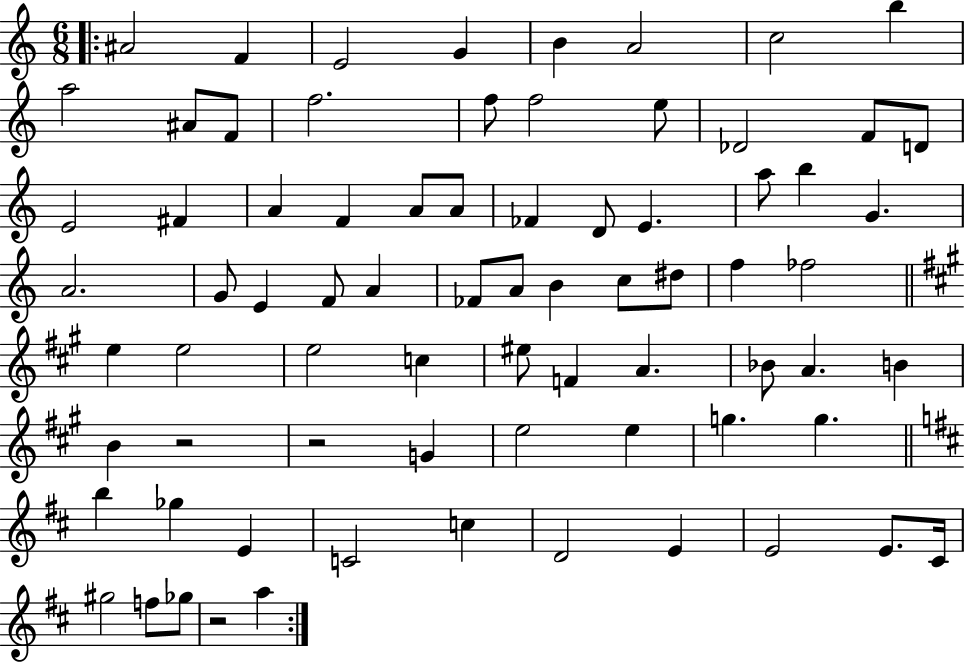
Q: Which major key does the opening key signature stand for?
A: C major